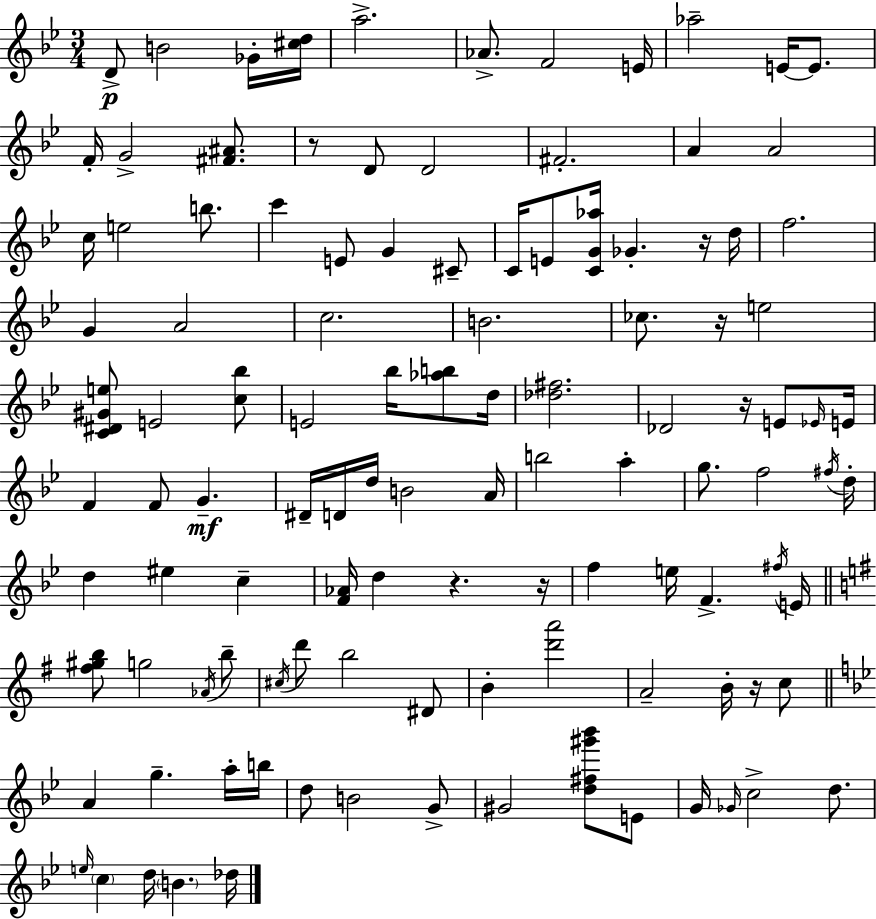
D4/e B4/h Gb4/s [C#5,D5]/s A5/h. Ab4/e. F4/h E4/s Ab5/h E4/s E4/e. F4/s G4/h [F#4,A#4]/e. R/e D4/e D4/h F#4/h. A4/q A4/h C5/s E5/h B5/e. C6/q E4/e G4/q C#4/e C4/s E4/e [C4,G4,Ab5]/s Gb4/q. R/s D5/s F5/h. G4/q A4/h C5/h. B4/h. Cb5/e. R/s E5/h [C4,D#4,G#4,E5]/e E4/h [C5,Bb5]/e E4/h Bb5/s [Ab5,B5]/e D5/s [Db5,F#5]/h. Db4/h R/s E4/e {Eb4/s} E4/s F4/q F4/e G4/q. D#4/s D4/s D5/s B4/h A4/s B5/h A5/q G5/e. F5/h {F#5/s} D5/s D5/q E#5/q C5/q [F4,Ab4]/s D5/q R/q. R/s F5/q E5/s F4/q. {F#5/s} E4/s [F#5,G#5,B5]/e G5/h {Ab4/s} B5/e {C#5/s} D6/e B5/h D#4/e B4/q [D6,A6]/h A4/h B4/s R/s C5/e A4/q G5/q. A5/s B5/s D5/e B4/h G4/e G#4/h [D5,F#5,G#6,Bb6]/e E4/e G4/s {Gb4/s} C5/h D5/e. {E5/s} C5/q D5/s B4/q. Db5/s